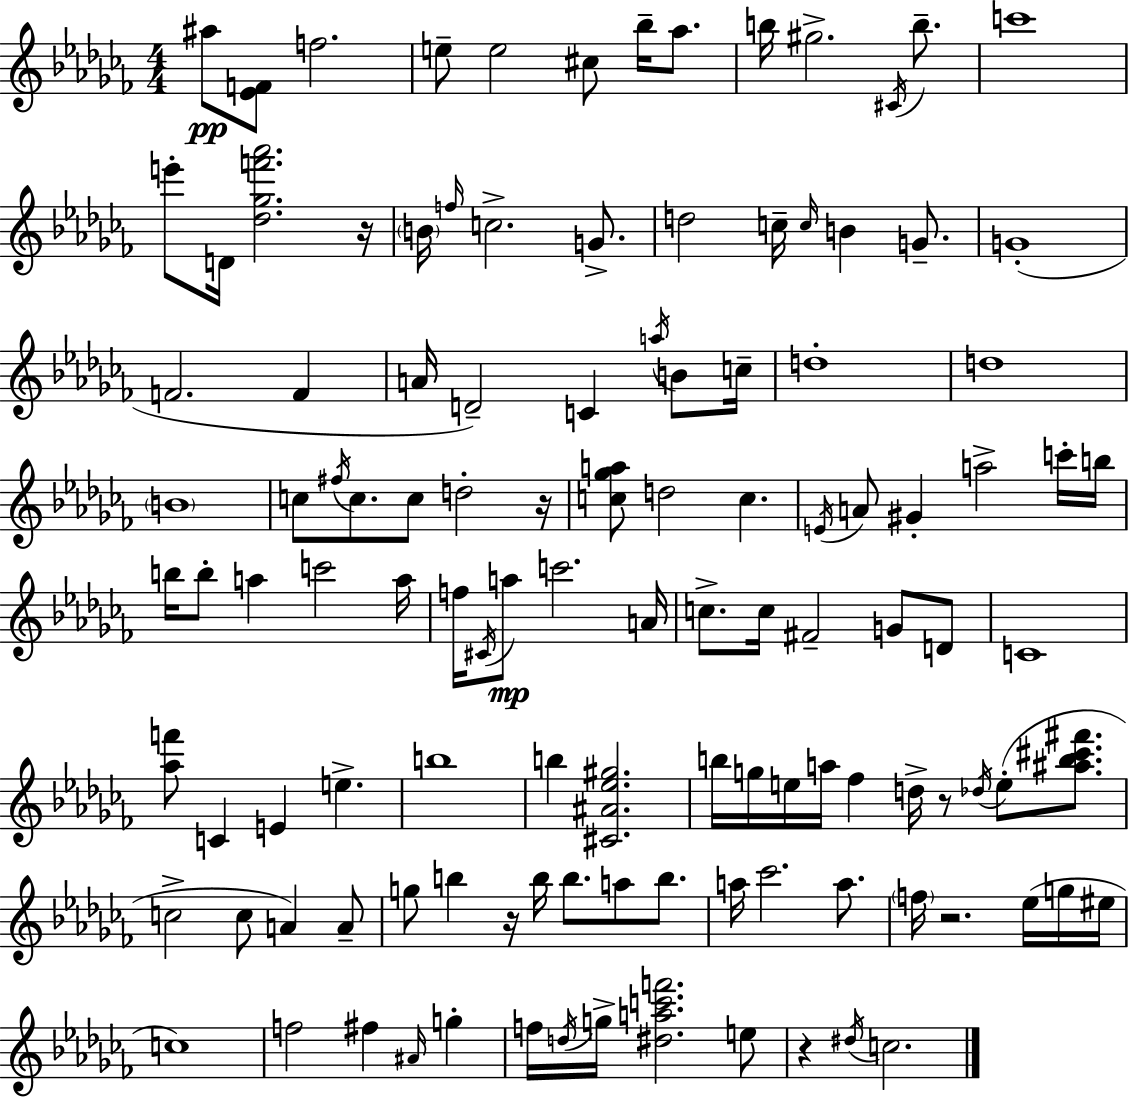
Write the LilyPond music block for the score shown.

{
  \clef treble
  \numericTimeSignature
  \time 4/4
  \key aes \minor
  ais''8\pp <ees' f'>8 f''2. | e''8-- e''2 cis''8 bes''16-- aes''8. | b''16 gis''2.-> \acciaccatura { cis'16 } b''8.-- | c'''1 | \break e'''8-. d'16 <des'' ges'' f''' aes'''>2. r16 | \parenthesize b'16 \grace { f''16 } c''2.-> g'8.-> | d''2 c''16-- \grace { c''16 } b'4 g'8.-- | g'1-.( | \break f'2. f'4 | a'16 d'2--) c'4 \acciaccatura { a''16 } b'8 c''16-- | d''1-. | d''1 | \break \parenthesize b'1 | c''8 \acciaccatura { fis''16 } c''8. c''8 d''2-. r16 | <c'' ges'' a''>8 d''2 c''4. | \acciaccatura { e'16 } a'8 gis'4-. a''2-> c'''16-. b''16 | \break b''16 b''8-. a''4 c'''2 a''16 | f''16 \acciaccatura { cis'16 }\mp a''8 c'''2. a'16 | c''8.-> c''16 fis'2-- g'8 d'8 | c'1 | \break <aes'' f'''>8 c'4 e'4 e''4.-> | b''1 | b''4 <cis' ais' ees'' gis''>2. | b''16 g''16 e''16 a''16 fes''4 d''16-> r8 \acciaccatura { des''16 }( e''8-. <ais'' b'' cis''' fis'''>8. | \break c''2-> c''8 a'4) a'8-- | g''8 b''4 r16 b''16 b''8. a''8 b''8. | a''16 ces'''2. a''8. | \parenthesize f''16 r2. ees''16( g''16 eis''16 | \break c''1) | f''2 fis''4 \grace { ais'16 } g''4-. | f''16 \acciaccatura { d''16 } g''16-> <dis'' a'' c''' f'''>2. e''8 | r4 \acciaccatura { dis''16 } c''2. | \break \bar "|."
}